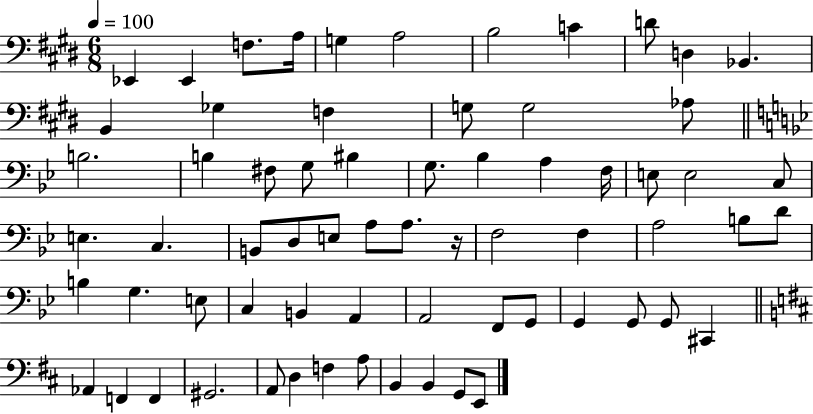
{
  \clef bass
  \numericTimeSignature
  \time 6/8
  \key e \major
  \tempo 4 = 100
  ees,4 ees,4 f8. a16 | g4 a2 | b2 c'4 | d'8 d4 bes,4. | \break b,4 ges4 f4 | g8 g2 aes8 | \bar "||" \break \key bes \major b2. | b4 fis8 g8 bis4 | g8. bes4 a4 f16 | e8 e2 c8 | \break e4. c4. | b,8 d8 e8 a8 a8. r16 | f2 f4 | a2 b8 d'8 | \break b4 g4. e8 | c4 b,4 a,4 | a,2 f,8 g,8 | g,4 g,8 g,8 cis,4 | \break \bar "||" \break \key b \minor aes,4 f,4 f,4 | gis,2. | a,8 d4 f4 a8 | b,4 b,4 g,8 e,8 | \break \bar "|."
}